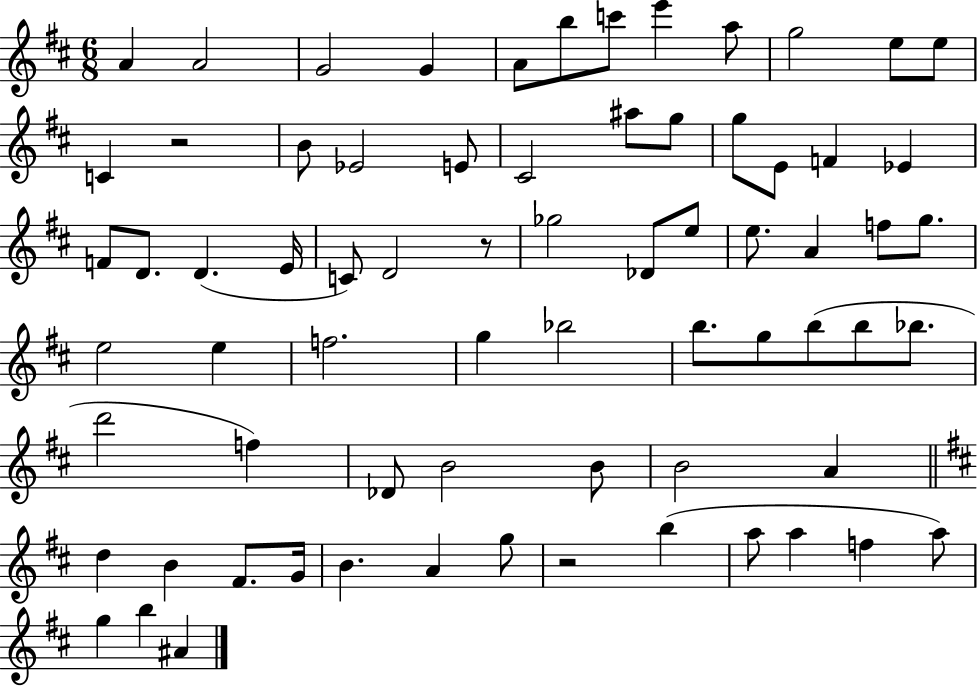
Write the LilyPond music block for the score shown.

{
  \clef treble
  \numericTimeSignature
  \time 6/8
  \key d \major
  a'4 a'2 | g'2 g'4 | a'8 b''8 c'''8 e'''4 a''8 | g''2 e''8 e''8 | \break c'4 r2 | b'8 ees'2 e'8 | cis'2 ais''8 g''8 | g''8 e'8 f'4 ees'4 | \break f'8 d'8. d'4.( e'16 | c'8) d'2 r8 | ges''2 des'8 e''8 | e''8. a'4 f''8 g''8. | \break e''2 e''4 | f''2. | g''4 bes''2 | b''8. g''8 b''8( b''8 bes''8. | \break d'''2 f''4) | des'8 b'2 b'8 | b'2 a'4 | \bar "||" \break \key d \major d''4 b'4 fis'8. g'16 | b'4. a'4 g''8 | r2 b''4( | a''8 a''4 f''4 a''8) | \break g''4 b''4 ais'4 | \bar "|."
}